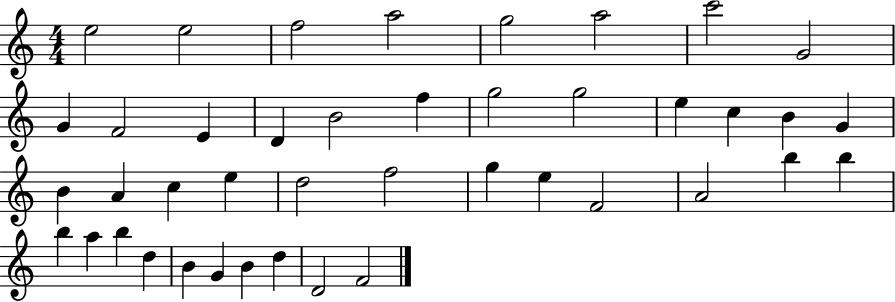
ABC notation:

X:1
T:
M:4/4
L:1/8
K:C
e4 e4 | f4 a4 | g4 a4 | c'4 G4 |
G2 F4 E2 | D2 B4 f2 | g4 g4 | e2 c2 B2 G2 |
B2 A2 c2 e2 | d4 f4 | g2 e2 F4 | A4 b2 b2 |
b2 a2 b2 d2 | B2 G2 B2 d2 | D4 F4 |]